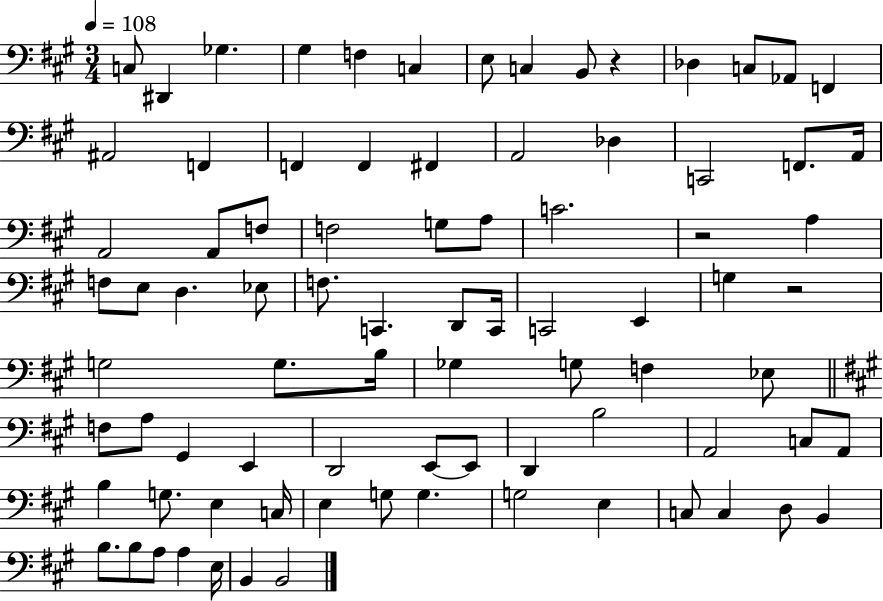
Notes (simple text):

C3/e D#2/q Gb3/q. G#3/q F3/q C3/q E3/e C3/q B2/e R/q Db3/q C3/e Ab2/e F2/q A#2/h F2/q F2/q F2/q F#2/q A2/h Db3/q C2/h F2/e. A2/s A2/h A2/e F3/e F3/h G3/e A3/e C4/h. R/h A3/q F3/e E3/e D3/q. Eb3/e F3/e. C2/q. D2/e C2/s C2/h E2/q G3/q R/h G3/h G3/e. B3/s Gb3/q G3/e F3/q Eb3/e F3/e A3/e G#2/q E2/q D2/h E2/e E2/e D2/q B3/h A2/h C3/e A2/e B3/q G3/e. E3/q C3/s E3/q G3/e G3/q. G3/h E3/q C3/e C3/q D3/e B2/q B3/e. B3/e A3/e A3/q E3/s B2/q B2/h